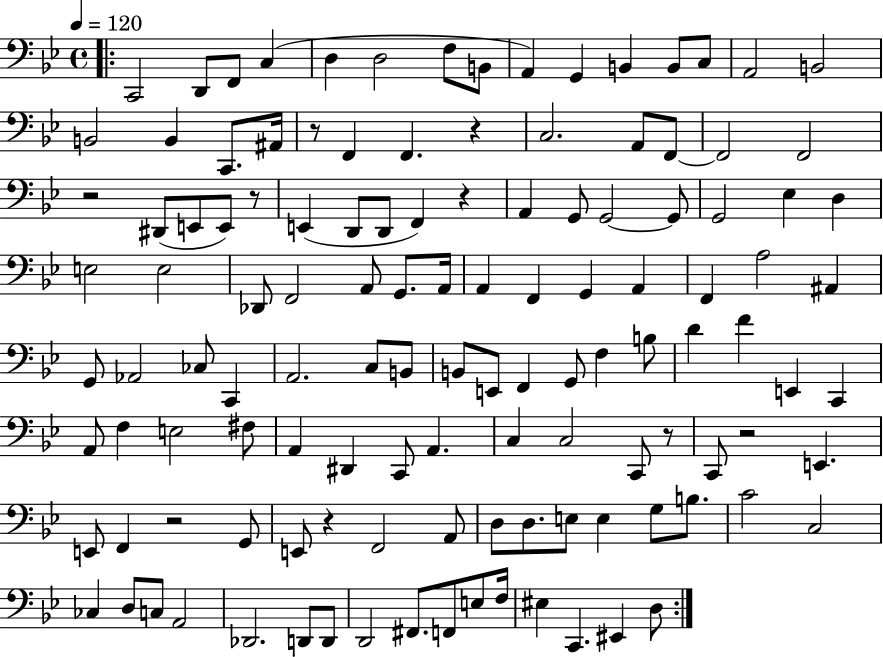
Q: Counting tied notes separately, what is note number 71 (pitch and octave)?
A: C2